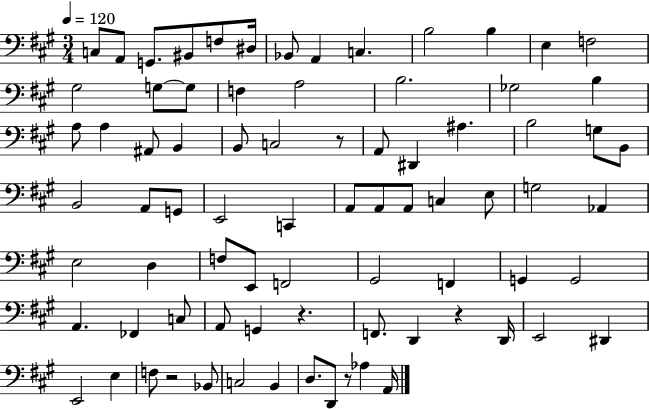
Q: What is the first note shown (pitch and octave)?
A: C3